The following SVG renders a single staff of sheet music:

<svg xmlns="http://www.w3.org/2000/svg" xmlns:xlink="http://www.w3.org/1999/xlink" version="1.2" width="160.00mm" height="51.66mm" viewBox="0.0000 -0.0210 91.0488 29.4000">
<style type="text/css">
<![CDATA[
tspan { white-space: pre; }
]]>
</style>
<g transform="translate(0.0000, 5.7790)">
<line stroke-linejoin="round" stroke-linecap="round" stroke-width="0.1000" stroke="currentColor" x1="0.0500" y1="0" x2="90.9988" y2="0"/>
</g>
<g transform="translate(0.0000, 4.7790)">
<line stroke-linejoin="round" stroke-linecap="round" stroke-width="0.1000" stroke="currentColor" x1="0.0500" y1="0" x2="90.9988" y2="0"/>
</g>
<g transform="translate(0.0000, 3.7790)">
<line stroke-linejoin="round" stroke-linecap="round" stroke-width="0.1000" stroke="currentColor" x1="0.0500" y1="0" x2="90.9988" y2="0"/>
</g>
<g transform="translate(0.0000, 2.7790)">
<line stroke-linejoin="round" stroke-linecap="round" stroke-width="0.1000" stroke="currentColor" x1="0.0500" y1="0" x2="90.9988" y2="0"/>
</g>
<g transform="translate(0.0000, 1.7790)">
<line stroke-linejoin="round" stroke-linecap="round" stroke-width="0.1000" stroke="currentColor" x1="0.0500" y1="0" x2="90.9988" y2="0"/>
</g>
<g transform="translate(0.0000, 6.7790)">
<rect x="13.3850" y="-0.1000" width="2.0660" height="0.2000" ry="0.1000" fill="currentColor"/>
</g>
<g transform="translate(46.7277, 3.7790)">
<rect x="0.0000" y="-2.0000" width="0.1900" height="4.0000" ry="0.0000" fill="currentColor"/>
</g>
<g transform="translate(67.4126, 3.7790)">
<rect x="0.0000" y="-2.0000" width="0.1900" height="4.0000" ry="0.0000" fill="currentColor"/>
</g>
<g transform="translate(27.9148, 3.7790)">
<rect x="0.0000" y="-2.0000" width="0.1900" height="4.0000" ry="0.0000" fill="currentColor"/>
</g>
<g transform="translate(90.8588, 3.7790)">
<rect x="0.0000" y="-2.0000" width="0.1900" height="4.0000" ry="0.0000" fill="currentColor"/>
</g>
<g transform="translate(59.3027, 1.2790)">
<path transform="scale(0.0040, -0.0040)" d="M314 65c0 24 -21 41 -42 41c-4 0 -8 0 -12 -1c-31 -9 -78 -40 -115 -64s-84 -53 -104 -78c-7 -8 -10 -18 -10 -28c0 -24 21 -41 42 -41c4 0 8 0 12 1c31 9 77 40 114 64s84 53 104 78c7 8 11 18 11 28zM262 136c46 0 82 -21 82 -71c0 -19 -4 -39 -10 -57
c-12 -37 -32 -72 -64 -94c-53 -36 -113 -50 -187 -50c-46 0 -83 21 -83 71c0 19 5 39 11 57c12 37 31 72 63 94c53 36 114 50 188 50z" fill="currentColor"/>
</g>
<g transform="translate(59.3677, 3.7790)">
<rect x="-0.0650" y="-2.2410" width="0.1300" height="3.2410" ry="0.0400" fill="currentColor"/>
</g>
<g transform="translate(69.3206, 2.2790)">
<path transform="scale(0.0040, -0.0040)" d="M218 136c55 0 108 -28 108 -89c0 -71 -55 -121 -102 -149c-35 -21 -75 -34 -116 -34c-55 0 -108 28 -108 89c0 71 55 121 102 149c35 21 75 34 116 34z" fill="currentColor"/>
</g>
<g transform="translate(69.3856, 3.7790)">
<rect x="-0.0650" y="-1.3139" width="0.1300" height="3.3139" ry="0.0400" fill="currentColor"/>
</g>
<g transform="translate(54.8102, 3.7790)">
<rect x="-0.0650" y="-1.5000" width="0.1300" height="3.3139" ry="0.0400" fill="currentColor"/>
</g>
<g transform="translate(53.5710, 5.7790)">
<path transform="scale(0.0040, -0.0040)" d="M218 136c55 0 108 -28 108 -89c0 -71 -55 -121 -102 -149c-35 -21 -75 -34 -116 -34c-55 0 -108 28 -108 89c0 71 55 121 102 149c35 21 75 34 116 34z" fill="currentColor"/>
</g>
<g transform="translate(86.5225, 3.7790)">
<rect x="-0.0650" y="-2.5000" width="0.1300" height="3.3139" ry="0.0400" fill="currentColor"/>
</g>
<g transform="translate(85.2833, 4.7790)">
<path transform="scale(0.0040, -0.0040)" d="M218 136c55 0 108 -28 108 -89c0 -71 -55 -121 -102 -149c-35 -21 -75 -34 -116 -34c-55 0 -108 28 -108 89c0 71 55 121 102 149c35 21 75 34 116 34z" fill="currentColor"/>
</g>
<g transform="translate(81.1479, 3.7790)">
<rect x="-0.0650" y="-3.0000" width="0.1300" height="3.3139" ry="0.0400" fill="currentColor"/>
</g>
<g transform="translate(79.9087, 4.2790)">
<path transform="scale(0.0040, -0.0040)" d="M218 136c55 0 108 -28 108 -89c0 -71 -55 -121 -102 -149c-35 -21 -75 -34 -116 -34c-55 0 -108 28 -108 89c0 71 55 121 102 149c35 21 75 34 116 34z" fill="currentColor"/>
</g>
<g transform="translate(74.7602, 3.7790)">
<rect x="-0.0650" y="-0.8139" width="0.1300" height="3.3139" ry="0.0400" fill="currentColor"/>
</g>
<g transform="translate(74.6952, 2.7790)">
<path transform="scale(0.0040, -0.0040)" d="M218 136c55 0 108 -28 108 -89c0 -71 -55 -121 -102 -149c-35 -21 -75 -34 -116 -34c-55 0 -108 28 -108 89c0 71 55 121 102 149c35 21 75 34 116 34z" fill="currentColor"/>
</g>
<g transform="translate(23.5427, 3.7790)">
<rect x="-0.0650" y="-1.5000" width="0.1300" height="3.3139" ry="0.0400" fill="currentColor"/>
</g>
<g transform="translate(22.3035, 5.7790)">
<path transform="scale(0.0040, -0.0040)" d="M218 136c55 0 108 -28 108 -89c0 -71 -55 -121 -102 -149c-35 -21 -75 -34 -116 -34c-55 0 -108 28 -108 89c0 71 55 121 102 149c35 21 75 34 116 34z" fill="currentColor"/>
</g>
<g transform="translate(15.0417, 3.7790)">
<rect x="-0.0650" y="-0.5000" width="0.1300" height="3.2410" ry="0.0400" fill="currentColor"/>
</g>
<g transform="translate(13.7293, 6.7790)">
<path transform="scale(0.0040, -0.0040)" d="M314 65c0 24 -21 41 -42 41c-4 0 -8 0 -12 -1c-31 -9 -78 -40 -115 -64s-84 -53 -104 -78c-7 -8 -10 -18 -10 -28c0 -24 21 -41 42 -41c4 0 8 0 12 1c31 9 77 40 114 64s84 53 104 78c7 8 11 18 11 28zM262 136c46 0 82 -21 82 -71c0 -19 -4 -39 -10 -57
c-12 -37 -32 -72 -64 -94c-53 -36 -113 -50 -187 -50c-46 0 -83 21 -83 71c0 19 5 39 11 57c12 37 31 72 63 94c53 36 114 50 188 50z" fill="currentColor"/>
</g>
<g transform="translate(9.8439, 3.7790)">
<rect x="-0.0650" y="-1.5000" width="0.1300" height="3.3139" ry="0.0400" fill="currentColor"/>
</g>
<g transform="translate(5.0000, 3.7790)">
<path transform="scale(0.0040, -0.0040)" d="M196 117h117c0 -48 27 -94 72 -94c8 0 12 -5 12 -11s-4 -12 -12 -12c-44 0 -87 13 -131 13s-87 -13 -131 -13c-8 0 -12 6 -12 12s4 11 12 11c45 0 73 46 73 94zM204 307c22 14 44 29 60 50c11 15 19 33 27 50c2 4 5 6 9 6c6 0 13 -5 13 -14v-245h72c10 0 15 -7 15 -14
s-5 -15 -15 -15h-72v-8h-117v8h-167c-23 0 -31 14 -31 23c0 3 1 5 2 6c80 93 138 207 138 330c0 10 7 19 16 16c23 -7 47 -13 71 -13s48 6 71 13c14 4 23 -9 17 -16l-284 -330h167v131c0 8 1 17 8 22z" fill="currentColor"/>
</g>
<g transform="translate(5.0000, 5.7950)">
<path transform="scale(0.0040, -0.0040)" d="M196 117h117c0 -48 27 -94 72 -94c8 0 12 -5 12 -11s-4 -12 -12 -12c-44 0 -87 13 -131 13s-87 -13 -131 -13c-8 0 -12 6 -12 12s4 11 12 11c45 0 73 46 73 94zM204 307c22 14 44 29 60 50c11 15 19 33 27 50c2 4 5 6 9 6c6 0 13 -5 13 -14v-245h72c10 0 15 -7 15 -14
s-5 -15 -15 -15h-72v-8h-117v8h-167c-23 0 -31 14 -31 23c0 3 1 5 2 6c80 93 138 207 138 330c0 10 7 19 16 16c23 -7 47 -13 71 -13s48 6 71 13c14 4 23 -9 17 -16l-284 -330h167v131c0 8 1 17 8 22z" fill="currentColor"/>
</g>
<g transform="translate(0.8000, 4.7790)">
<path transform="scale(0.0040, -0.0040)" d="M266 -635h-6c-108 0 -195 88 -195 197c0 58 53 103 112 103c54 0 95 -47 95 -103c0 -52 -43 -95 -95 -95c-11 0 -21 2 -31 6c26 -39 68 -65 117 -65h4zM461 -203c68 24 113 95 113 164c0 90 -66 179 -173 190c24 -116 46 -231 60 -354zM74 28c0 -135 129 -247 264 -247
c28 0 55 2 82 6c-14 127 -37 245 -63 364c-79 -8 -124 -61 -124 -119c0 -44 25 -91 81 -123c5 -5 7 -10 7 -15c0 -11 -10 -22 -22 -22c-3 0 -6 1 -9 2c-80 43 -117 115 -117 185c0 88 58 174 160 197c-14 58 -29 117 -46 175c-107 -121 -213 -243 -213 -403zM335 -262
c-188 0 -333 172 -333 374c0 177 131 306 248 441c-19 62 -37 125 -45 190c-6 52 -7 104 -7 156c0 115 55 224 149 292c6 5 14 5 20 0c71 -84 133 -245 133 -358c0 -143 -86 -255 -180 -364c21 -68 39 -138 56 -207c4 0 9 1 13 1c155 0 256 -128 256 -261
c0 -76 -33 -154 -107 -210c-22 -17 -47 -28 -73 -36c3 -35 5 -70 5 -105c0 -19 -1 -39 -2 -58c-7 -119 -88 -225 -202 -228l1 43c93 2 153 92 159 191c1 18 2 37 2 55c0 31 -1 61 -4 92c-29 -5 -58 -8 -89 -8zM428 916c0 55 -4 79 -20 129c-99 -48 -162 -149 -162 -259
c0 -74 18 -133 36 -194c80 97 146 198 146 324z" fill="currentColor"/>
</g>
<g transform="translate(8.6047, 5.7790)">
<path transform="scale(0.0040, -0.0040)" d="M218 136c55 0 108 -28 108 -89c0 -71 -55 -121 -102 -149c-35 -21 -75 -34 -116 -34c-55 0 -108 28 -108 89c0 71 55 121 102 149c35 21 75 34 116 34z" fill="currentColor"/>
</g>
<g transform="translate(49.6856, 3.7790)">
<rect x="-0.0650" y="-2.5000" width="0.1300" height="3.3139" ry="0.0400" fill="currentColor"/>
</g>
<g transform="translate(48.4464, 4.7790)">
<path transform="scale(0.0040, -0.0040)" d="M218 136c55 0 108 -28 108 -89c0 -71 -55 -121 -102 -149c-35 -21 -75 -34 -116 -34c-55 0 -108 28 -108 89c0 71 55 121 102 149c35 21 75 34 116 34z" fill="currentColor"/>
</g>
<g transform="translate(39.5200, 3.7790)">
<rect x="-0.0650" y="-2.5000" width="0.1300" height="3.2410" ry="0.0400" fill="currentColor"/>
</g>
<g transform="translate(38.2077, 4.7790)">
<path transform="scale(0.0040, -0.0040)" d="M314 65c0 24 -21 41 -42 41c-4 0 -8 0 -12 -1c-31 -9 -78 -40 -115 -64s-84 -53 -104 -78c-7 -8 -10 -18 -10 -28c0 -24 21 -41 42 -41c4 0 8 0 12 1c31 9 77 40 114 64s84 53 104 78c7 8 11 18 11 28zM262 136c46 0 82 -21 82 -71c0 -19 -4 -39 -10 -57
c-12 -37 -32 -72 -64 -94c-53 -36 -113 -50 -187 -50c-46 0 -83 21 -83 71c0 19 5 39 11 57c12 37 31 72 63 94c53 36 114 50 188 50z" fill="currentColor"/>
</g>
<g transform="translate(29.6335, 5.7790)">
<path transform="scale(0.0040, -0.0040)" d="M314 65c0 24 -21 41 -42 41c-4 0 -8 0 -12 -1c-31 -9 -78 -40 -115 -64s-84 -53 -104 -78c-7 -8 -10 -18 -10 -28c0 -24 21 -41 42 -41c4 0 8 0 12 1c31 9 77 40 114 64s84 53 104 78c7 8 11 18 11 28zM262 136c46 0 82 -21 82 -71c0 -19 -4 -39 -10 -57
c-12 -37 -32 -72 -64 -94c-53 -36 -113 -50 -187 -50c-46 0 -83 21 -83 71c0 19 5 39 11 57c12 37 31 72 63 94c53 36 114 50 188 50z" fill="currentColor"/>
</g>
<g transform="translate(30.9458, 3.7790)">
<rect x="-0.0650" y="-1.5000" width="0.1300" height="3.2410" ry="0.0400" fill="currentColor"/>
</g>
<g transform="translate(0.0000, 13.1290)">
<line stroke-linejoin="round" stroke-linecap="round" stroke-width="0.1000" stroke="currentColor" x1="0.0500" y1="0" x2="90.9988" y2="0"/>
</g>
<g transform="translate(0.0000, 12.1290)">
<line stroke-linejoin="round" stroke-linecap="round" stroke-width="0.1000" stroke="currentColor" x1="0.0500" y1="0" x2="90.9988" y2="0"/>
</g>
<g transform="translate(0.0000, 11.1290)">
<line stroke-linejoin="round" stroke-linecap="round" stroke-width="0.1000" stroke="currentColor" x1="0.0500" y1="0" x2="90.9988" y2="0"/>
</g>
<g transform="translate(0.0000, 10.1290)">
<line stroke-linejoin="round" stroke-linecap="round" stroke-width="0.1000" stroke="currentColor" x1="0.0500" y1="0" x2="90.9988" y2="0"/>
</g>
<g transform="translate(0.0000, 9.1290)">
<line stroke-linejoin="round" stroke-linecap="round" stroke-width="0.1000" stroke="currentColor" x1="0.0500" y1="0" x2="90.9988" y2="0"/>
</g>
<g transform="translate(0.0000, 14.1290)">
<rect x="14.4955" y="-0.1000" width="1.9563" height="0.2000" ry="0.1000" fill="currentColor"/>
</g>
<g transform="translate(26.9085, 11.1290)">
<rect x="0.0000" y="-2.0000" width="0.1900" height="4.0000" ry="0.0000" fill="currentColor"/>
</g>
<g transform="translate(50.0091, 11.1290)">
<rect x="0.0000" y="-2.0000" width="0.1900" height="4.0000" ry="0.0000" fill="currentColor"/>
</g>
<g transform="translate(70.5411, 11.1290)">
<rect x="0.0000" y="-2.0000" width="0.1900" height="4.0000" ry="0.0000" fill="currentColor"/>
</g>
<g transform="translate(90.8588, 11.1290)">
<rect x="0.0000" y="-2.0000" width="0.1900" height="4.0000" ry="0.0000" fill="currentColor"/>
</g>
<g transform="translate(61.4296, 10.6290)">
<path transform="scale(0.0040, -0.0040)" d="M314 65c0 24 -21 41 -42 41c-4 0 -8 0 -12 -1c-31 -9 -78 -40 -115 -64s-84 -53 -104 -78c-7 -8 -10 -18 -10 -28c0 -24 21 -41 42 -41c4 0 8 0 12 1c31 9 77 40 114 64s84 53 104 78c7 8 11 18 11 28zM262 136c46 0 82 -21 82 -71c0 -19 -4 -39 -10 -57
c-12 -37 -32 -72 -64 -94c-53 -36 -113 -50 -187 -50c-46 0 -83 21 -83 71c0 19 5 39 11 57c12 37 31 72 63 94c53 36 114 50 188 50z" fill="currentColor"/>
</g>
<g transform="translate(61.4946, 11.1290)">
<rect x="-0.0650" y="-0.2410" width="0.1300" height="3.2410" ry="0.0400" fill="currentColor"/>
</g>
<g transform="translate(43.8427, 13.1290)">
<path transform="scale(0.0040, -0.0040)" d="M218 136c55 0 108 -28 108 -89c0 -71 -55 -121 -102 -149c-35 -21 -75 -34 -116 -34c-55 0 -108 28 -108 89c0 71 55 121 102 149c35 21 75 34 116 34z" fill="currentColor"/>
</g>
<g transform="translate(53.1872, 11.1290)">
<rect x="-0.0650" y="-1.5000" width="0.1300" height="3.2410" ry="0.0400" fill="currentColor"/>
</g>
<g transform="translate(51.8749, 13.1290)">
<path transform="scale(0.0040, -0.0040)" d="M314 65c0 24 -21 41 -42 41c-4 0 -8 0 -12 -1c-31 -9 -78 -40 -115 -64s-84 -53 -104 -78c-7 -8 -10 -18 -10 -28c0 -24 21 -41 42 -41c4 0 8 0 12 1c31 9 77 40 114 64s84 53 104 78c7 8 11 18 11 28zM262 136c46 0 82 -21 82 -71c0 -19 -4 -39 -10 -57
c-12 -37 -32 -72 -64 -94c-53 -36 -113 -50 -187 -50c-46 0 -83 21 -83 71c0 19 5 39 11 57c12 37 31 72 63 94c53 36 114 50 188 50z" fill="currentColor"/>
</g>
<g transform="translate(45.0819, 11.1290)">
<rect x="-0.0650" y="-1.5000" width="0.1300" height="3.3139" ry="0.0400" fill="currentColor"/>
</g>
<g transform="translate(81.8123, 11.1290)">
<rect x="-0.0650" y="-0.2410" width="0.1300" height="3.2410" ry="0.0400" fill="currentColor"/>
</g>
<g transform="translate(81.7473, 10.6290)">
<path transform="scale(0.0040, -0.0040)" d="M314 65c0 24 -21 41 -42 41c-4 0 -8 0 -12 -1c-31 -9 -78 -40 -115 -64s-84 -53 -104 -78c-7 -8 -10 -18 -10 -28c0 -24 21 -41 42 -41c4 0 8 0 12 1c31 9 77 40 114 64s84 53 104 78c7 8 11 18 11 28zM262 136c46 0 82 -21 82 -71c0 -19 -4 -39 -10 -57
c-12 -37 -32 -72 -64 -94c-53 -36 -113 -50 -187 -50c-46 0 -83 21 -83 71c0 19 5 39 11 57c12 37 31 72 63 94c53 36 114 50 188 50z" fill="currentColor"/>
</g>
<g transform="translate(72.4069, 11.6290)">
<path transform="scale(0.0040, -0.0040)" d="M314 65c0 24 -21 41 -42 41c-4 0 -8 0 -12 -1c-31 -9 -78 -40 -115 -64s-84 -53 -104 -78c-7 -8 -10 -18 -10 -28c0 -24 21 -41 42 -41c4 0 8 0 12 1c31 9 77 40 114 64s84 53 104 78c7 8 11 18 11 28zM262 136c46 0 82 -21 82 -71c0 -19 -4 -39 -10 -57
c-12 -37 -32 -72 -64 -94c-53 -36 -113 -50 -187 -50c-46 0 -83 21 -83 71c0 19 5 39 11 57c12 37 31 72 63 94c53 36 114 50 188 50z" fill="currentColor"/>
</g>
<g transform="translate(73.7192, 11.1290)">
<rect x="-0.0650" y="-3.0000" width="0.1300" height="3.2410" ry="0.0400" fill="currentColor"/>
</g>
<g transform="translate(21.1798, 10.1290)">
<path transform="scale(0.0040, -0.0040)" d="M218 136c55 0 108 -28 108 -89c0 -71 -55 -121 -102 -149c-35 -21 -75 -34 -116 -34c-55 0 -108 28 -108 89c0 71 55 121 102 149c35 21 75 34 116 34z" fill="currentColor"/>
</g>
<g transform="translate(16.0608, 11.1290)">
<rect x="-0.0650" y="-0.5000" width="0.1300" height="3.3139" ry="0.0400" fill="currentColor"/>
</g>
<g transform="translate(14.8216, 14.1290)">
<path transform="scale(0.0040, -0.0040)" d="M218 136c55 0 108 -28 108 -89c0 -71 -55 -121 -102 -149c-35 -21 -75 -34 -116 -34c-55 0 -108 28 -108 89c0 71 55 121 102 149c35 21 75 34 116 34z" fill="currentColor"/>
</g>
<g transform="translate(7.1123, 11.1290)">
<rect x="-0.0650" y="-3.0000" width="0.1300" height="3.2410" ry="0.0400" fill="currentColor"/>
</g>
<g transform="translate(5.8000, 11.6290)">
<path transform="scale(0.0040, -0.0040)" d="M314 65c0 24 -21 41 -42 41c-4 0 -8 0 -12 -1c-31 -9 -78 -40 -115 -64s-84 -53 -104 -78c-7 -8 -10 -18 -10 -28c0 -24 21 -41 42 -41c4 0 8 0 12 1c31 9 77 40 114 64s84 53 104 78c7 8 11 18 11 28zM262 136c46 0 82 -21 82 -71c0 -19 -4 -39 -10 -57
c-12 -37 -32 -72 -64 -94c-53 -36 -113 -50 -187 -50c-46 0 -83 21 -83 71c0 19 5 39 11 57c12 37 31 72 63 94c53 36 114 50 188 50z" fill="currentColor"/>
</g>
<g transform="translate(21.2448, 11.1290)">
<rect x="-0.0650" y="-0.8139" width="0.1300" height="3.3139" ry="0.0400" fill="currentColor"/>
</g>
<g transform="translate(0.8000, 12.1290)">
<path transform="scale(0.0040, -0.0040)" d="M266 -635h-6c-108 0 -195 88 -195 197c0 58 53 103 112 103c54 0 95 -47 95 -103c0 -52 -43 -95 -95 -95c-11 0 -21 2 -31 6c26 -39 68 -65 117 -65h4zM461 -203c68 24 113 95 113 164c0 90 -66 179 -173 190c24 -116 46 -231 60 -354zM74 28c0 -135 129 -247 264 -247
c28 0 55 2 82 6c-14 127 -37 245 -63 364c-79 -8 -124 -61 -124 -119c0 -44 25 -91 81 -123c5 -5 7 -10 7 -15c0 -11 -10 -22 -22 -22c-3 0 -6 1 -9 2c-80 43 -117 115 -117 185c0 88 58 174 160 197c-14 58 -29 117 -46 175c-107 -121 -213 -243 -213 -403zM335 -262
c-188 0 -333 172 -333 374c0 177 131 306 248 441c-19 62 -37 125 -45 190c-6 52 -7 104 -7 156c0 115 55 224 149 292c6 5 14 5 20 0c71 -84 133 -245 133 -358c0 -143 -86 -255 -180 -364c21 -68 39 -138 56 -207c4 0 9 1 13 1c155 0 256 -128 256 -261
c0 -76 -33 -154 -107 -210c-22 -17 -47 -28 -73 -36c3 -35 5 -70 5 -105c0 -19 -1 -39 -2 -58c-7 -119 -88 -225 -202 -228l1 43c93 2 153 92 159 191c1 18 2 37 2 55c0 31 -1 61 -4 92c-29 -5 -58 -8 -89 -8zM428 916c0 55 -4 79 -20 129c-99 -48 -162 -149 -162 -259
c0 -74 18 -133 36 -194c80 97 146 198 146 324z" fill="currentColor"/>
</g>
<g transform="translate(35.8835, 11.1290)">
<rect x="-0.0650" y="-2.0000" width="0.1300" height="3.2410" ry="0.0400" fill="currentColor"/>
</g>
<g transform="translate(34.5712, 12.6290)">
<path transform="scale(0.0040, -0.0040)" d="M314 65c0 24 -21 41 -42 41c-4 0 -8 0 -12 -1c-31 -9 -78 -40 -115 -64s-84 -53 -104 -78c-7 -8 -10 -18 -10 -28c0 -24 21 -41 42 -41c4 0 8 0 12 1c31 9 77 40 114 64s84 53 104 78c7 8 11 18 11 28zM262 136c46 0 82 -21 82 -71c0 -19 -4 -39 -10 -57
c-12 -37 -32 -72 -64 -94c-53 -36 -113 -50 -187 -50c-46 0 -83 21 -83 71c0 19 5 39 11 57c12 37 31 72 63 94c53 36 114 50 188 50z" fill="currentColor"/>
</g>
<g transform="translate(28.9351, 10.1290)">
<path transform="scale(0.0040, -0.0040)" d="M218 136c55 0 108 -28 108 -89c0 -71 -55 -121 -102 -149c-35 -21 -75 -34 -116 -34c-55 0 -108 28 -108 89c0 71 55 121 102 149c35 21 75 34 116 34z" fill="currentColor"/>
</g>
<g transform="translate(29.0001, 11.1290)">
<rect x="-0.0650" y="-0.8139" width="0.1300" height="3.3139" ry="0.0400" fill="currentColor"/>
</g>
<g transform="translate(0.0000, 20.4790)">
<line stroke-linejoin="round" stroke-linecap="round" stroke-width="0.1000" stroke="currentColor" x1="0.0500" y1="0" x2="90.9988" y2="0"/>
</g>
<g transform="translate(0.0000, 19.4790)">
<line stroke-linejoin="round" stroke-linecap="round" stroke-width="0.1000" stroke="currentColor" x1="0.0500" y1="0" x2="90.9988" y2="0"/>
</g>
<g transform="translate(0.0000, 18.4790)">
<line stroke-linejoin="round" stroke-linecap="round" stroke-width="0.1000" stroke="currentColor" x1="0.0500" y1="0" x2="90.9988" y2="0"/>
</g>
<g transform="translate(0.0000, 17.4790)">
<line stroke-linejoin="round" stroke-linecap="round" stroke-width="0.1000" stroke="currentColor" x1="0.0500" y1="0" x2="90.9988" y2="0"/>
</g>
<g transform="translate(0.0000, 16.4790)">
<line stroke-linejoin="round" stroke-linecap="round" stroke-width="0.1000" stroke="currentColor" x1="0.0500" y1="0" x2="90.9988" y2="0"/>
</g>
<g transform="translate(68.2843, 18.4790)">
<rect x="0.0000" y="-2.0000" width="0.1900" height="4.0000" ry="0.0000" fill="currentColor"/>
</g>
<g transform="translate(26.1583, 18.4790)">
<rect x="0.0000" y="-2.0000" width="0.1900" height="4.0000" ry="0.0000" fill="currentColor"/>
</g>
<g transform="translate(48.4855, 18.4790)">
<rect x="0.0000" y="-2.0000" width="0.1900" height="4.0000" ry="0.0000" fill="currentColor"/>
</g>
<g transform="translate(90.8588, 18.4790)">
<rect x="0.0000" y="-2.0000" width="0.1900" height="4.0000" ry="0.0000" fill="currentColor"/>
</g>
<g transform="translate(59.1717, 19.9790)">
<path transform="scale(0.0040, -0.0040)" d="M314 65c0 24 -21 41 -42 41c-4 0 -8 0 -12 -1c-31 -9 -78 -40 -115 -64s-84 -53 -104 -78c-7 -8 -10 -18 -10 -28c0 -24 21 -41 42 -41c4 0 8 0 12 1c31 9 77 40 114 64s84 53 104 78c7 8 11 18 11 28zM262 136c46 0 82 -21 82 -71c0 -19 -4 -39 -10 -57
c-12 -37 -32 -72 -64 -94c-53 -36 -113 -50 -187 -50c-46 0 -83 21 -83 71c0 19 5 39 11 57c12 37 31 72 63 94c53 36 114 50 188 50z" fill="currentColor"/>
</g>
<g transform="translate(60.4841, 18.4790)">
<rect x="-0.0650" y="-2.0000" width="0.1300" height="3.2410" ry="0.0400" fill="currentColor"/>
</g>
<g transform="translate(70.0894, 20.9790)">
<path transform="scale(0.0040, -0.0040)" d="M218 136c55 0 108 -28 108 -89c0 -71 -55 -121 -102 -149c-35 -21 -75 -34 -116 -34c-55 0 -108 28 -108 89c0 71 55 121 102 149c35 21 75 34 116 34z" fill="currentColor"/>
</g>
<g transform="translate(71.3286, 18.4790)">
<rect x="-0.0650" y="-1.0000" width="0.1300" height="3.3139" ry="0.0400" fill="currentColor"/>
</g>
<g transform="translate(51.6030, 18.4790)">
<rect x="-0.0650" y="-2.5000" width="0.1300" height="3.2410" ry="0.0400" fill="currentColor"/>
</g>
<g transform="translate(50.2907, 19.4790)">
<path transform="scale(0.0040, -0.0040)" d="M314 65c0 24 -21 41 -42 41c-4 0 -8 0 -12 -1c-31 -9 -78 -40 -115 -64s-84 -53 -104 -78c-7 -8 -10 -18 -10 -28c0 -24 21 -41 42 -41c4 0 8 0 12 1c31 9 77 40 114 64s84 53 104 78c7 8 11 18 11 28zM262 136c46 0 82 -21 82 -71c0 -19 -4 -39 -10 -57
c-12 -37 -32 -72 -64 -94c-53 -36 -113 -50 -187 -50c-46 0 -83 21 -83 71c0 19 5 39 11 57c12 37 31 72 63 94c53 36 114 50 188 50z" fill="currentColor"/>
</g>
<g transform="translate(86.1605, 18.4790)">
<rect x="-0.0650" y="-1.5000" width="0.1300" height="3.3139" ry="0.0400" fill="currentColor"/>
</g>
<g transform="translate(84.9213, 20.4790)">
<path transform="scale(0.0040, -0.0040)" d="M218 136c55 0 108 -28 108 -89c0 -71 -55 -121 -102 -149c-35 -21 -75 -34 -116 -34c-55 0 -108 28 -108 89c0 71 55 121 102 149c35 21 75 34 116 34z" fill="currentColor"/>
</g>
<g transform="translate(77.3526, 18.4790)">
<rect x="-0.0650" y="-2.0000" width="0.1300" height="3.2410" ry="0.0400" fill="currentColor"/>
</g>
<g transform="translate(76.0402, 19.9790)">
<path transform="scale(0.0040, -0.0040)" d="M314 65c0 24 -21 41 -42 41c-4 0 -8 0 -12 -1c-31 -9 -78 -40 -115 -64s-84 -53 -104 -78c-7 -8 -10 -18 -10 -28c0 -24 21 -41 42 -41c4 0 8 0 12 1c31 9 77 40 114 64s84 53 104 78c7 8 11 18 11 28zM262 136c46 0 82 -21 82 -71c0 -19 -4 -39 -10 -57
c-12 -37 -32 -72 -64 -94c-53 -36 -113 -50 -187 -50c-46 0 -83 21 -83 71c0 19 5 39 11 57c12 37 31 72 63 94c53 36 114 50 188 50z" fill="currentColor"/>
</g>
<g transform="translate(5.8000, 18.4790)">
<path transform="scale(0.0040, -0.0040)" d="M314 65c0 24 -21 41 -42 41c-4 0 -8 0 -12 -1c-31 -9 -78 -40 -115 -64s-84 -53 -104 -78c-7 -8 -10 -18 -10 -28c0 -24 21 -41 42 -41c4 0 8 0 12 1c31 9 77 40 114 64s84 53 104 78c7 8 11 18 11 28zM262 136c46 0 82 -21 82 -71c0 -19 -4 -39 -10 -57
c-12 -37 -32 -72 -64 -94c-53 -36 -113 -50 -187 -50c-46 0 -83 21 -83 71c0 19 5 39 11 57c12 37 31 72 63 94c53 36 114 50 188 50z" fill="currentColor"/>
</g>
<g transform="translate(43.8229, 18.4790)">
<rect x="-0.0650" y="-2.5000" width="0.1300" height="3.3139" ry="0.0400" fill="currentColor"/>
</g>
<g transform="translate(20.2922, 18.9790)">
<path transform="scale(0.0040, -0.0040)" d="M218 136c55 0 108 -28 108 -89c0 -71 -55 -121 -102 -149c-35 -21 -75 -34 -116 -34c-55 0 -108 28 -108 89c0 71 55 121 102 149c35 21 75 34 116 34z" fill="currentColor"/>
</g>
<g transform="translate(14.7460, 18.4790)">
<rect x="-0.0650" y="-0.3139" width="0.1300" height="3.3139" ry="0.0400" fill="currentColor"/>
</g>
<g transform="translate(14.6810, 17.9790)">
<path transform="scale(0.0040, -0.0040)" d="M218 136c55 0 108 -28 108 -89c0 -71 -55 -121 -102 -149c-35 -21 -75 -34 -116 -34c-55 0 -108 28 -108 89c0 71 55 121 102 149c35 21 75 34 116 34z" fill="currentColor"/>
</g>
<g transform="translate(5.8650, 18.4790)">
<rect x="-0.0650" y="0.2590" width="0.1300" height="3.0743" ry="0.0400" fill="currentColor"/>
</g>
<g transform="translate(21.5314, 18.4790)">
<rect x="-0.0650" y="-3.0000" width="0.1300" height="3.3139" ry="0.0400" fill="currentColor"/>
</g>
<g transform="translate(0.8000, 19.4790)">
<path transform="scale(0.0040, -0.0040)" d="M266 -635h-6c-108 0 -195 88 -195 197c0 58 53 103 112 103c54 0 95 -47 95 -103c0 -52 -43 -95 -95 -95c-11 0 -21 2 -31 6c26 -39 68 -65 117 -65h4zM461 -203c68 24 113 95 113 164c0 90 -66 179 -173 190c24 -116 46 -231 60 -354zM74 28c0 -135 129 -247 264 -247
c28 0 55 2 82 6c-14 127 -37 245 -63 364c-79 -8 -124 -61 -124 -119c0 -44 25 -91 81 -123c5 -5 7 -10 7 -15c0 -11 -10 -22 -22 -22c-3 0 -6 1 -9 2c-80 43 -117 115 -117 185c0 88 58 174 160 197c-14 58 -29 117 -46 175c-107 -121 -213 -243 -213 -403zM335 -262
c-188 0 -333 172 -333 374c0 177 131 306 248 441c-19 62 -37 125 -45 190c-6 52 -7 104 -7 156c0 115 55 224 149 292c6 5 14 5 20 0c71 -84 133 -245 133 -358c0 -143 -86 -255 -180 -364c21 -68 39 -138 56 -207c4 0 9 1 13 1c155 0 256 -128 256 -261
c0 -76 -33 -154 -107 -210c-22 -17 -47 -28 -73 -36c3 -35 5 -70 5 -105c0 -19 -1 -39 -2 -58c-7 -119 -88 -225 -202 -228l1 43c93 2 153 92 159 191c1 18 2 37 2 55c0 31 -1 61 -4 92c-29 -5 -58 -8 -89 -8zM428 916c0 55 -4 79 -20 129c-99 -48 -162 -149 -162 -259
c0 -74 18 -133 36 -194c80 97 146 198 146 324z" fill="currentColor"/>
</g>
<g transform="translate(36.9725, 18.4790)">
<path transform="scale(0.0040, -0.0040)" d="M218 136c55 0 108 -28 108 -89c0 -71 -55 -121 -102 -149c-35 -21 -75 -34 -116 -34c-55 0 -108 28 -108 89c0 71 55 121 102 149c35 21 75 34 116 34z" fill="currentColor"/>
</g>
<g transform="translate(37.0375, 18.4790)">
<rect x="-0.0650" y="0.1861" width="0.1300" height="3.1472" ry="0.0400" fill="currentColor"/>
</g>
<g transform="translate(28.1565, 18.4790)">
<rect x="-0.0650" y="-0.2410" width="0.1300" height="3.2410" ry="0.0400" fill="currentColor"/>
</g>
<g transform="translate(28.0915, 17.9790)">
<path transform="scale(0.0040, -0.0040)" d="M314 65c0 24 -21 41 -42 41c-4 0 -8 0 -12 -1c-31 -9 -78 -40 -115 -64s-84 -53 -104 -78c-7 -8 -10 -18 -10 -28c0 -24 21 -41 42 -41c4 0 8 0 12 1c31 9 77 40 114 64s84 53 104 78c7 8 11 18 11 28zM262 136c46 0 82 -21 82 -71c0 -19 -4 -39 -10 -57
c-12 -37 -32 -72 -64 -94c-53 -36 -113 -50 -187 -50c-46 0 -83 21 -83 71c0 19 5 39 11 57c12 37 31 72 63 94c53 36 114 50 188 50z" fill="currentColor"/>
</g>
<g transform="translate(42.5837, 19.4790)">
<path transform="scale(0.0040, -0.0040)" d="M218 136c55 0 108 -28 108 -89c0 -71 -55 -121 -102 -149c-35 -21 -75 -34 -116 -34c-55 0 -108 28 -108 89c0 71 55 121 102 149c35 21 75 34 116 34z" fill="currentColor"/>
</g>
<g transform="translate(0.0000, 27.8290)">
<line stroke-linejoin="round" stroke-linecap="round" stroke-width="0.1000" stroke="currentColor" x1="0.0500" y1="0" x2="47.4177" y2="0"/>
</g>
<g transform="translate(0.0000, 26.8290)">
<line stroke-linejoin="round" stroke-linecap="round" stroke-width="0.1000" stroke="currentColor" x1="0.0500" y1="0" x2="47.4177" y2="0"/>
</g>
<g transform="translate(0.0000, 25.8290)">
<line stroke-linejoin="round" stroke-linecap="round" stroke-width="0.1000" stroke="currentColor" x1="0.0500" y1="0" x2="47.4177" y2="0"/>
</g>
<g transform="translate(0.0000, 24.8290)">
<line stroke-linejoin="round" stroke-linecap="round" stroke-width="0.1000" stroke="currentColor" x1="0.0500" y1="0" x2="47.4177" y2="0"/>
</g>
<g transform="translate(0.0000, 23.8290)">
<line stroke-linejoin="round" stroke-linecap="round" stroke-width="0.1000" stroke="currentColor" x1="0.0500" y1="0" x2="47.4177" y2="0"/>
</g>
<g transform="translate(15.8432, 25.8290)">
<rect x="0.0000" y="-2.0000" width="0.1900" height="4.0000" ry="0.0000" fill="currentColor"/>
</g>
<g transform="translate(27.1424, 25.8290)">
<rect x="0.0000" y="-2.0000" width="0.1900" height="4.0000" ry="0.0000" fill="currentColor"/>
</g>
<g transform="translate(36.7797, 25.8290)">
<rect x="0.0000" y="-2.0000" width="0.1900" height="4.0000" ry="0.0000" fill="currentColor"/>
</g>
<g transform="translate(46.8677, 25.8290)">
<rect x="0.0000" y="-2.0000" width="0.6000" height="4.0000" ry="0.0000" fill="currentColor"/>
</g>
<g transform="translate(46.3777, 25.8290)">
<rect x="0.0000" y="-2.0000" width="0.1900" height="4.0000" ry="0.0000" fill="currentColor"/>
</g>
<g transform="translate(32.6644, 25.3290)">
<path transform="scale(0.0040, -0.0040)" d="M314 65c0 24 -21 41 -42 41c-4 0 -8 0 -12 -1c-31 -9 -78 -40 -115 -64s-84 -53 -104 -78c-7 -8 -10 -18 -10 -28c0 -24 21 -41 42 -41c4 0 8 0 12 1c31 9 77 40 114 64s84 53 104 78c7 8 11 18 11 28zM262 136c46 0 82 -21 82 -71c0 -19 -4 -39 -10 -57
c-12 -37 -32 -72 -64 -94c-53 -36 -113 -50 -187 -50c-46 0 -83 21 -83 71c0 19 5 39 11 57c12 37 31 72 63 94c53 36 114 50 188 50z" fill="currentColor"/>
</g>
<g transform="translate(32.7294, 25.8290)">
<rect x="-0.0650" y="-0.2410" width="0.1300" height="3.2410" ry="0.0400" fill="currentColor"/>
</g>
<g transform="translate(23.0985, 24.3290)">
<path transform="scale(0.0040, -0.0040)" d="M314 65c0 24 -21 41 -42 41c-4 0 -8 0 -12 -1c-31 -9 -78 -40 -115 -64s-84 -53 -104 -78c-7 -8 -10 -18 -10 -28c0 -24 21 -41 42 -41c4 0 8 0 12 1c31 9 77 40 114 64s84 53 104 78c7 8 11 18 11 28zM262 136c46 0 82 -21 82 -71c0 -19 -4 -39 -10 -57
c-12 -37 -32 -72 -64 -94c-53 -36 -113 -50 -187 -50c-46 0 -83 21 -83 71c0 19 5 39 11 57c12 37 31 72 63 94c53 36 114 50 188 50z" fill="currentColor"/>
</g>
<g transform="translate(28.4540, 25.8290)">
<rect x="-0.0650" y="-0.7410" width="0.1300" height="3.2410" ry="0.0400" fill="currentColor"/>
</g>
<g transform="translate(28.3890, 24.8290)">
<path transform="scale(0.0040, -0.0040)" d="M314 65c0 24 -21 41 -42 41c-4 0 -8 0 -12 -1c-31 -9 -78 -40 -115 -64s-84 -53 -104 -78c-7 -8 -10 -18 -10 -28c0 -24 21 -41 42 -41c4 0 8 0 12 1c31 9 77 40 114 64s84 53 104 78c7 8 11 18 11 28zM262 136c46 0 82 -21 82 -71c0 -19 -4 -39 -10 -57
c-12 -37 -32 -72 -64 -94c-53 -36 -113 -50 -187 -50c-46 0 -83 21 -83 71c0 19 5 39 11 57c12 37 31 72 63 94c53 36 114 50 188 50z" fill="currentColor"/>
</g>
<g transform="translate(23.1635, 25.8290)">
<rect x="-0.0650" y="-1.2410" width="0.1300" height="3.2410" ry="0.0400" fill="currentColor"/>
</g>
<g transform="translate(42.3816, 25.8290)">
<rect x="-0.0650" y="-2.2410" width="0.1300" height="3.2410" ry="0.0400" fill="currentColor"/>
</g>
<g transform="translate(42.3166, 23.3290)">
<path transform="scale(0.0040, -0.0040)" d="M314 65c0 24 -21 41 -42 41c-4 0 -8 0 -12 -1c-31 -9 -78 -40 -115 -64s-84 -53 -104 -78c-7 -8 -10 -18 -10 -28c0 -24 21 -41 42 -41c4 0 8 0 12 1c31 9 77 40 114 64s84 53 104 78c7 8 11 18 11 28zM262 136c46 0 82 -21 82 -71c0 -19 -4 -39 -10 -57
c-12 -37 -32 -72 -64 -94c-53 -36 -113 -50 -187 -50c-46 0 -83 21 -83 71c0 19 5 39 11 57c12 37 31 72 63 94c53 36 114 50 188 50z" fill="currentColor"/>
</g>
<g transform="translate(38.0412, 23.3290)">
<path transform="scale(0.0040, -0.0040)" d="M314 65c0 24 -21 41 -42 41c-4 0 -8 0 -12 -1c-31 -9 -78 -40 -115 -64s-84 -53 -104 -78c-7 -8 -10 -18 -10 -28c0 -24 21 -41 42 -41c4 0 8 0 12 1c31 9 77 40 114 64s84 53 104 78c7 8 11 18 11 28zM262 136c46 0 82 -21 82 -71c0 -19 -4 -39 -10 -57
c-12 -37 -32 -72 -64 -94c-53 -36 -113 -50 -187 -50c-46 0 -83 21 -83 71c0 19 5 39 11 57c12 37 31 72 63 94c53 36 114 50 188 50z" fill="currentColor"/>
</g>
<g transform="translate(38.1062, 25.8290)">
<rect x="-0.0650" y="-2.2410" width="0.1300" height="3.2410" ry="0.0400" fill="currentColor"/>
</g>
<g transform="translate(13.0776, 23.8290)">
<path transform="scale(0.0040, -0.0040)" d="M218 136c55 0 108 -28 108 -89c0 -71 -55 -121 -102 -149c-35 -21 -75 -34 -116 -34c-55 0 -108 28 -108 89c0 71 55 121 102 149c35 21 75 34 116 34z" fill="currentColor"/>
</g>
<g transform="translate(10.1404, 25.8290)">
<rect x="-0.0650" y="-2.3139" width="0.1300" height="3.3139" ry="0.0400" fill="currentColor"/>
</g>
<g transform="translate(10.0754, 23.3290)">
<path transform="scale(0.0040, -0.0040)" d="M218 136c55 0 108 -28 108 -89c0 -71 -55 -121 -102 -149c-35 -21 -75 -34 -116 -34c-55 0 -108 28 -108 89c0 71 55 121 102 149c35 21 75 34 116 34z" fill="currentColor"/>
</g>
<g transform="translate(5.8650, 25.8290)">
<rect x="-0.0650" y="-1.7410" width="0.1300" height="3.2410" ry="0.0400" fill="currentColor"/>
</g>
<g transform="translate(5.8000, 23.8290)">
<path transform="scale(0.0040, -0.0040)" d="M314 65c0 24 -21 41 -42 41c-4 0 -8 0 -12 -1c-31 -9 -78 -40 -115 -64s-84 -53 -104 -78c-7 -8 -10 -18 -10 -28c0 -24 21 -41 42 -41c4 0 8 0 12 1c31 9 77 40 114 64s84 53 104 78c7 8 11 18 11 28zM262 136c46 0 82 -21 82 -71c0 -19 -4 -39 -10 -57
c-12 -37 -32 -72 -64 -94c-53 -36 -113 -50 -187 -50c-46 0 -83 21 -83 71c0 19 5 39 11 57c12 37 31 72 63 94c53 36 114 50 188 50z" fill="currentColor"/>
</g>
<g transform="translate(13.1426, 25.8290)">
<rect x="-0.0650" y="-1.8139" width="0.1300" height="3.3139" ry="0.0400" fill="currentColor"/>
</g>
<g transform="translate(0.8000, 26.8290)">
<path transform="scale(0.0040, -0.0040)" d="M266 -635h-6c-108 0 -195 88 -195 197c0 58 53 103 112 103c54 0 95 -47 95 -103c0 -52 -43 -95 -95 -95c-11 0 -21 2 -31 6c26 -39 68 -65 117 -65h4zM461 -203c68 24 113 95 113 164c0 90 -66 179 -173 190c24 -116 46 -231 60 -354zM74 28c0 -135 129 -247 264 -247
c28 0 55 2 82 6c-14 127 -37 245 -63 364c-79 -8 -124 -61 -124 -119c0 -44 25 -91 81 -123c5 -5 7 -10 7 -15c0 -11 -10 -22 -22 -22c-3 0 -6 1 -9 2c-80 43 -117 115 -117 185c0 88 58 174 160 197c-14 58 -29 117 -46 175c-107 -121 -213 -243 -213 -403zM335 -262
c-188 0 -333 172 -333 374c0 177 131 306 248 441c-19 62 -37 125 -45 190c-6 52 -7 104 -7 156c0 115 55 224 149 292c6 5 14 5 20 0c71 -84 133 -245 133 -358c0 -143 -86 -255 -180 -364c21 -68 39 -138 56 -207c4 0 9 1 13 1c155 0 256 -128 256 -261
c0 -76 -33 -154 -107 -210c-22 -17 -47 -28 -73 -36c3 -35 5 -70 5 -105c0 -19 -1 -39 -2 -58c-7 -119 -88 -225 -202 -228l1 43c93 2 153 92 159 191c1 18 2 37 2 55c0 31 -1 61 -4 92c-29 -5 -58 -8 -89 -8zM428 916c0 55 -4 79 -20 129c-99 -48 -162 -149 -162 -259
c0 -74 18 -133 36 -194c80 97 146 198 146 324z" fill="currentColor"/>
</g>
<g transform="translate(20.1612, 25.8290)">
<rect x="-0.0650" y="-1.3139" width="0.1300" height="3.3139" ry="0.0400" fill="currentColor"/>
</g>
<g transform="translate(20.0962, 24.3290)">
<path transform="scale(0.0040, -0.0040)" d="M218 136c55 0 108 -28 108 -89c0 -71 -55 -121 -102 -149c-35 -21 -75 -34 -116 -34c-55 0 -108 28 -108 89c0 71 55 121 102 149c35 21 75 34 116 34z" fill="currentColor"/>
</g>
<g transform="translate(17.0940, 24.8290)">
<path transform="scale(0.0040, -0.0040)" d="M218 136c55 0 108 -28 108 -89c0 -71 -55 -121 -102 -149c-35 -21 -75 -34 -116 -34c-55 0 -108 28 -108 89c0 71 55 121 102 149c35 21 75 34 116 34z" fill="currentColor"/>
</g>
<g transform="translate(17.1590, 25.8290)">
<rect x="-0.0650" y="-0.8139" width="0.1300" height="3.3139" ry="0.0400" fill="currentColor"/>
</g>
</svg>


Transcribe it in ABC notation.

X:1
T:
M:4/4
L:1/8
K:C
E2 C4 E2 | E4 G4 | G2 E2 g4 | e2 d2 A2 G2 |
A4 C2 d2 | d2 F4 E2 | E4 c4 | A4 c4 |
B4 c2 A2 | c4 B2 G2 | G4 F4 | D2 F4 E2 |
f4 g2 f2 | d2 e2 e4 | d4 c4 | g4 g4 |]